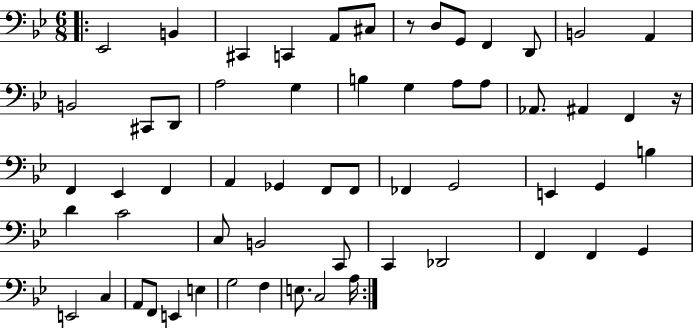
{
  \clef bass
  \numericTimeSignature
  \time 6/8
  \key bes \major
  \repeat volta 2 { \bar ".|:" ees,2 b,4 | cis,4 c,4 a,8 cis8 | r8 d8 g,8 f,4 d,8 | b,2 a,4 | \break b,2 cis,8 d,8 | a2 g4 | b4 g4 a8 a8 | aes,8. ais,4 f,4 r16 | \break f,4 ees,4 f,4 | a,4 ges,4 f,8 f,8 | fes,4 g,2 | e,4 g,4 b4 | \break d'4 c'2 | c8 b,2 c,8 | c,4 des,2 | f,4 f,4 g,4 | \break e,2 c4 | a,8 f,8 e,4 e4 | g2 f4 | e8. c2 a16 | \break }
}